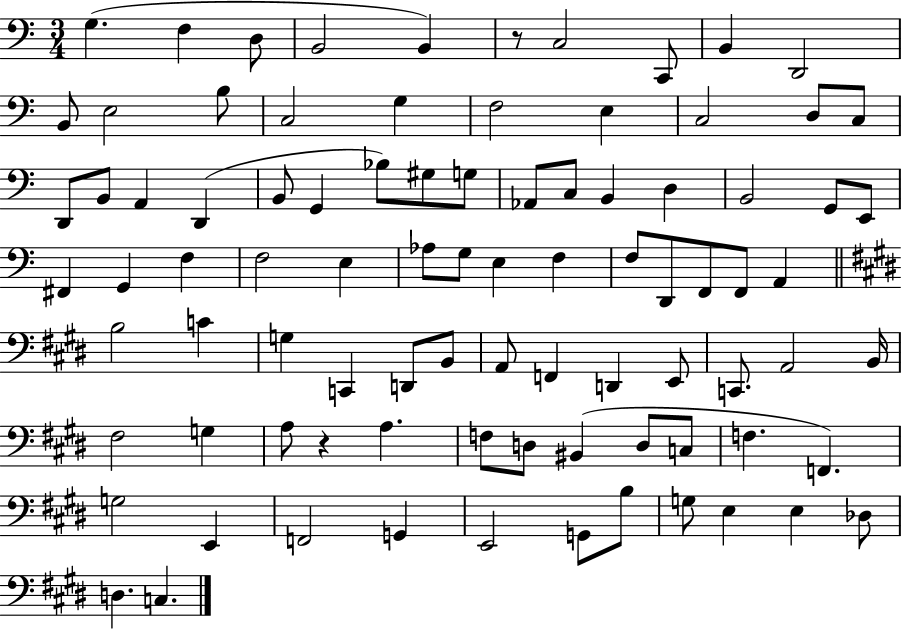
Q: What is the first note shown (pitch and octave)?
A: G3